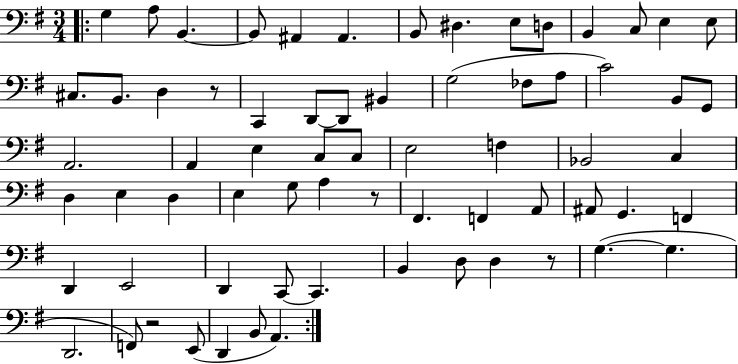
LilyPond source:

{
  \clef bass
  \numericTimeSignature
  \time 3/4
  \key g \major
  \repeat volta 2 { \bar ".|:" g4 a8 b,4.~ | b,8 ais,4 ais,4. | b,8 dis4. e8 d8 | b,4 c8 e4 e8 | \break cis8. b,8. d4 r8 | c,4 d,8~ d,8 bis,4 | g2( fes8 a8 | c'2) b,8 g,8 | \break a,2. | a,4 e4 c8 c8 | e2 f4 | bes,2 c4 | \break d4 e4 d4 | e4 g8 a4 r8 | fis,4. f,4 a,8 | ais,8 g,4. f,4 | \break d,4 e,2 | d,4 c,8~ c,4. | b,4 d8 d4 r8 | g4.~( g4. | \break d,2. | f,8) r2 e,8( | d,4 b,8 a,4.) | }
}